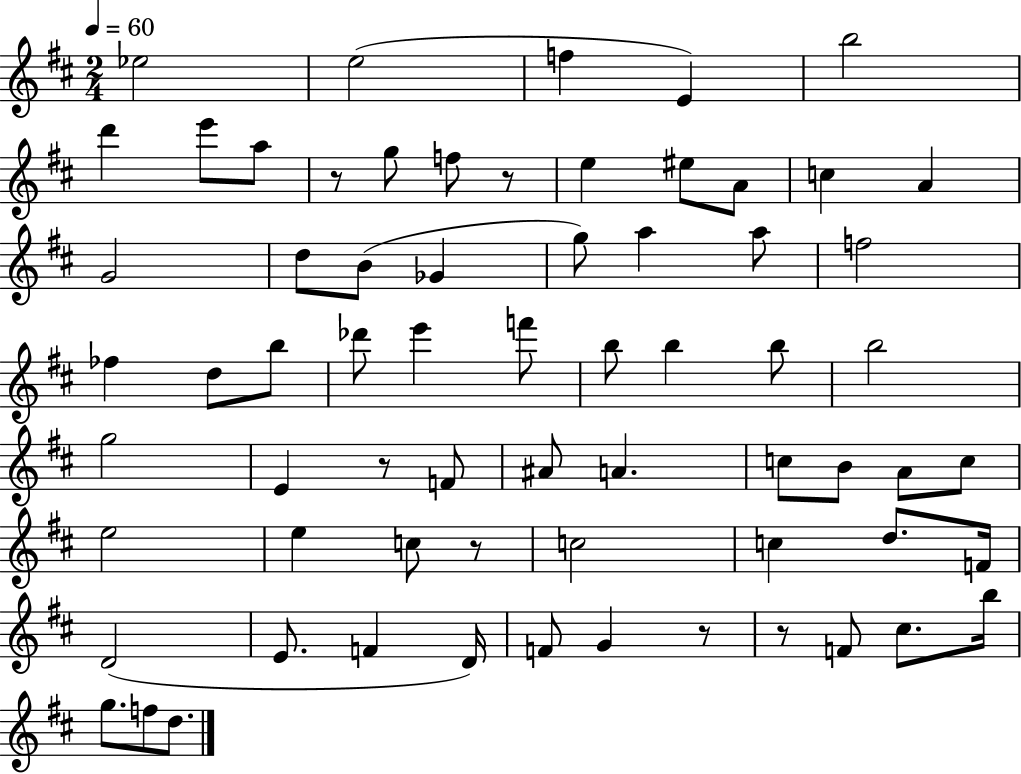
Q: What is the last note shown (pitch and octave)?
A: D5